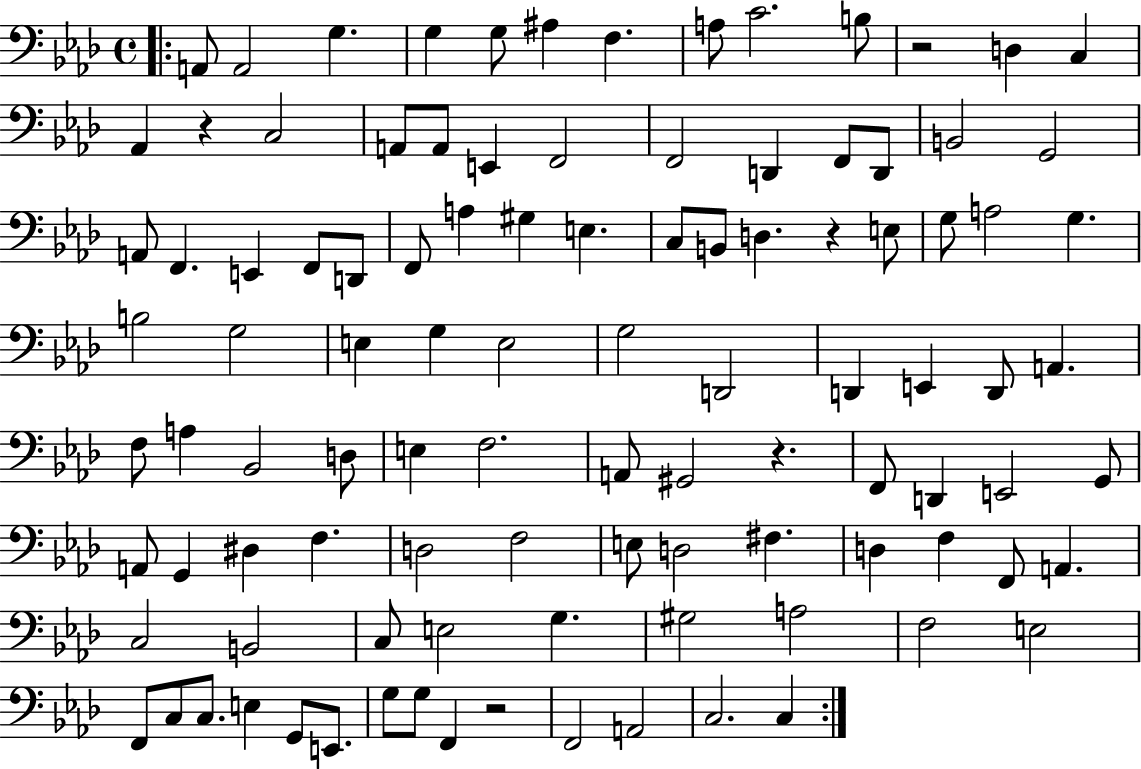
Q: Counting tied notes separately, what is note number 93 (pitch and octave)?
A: G3